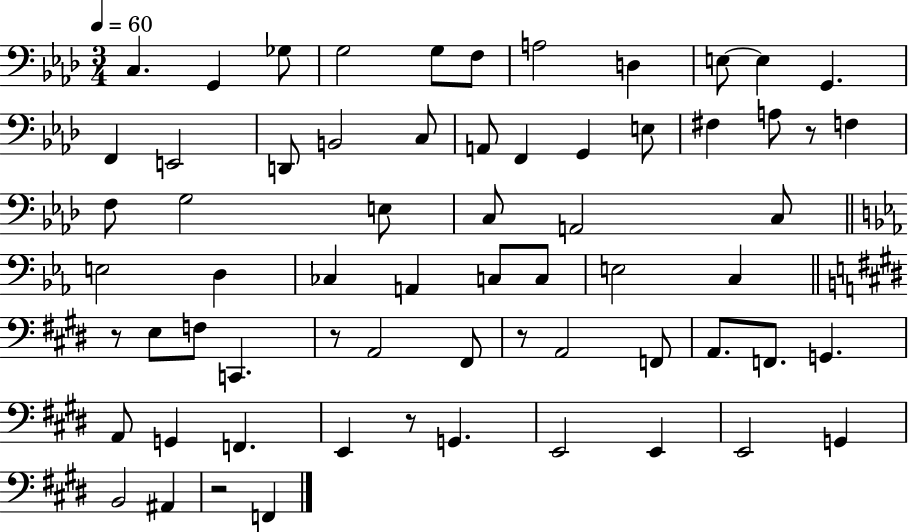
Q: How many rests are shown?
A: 6